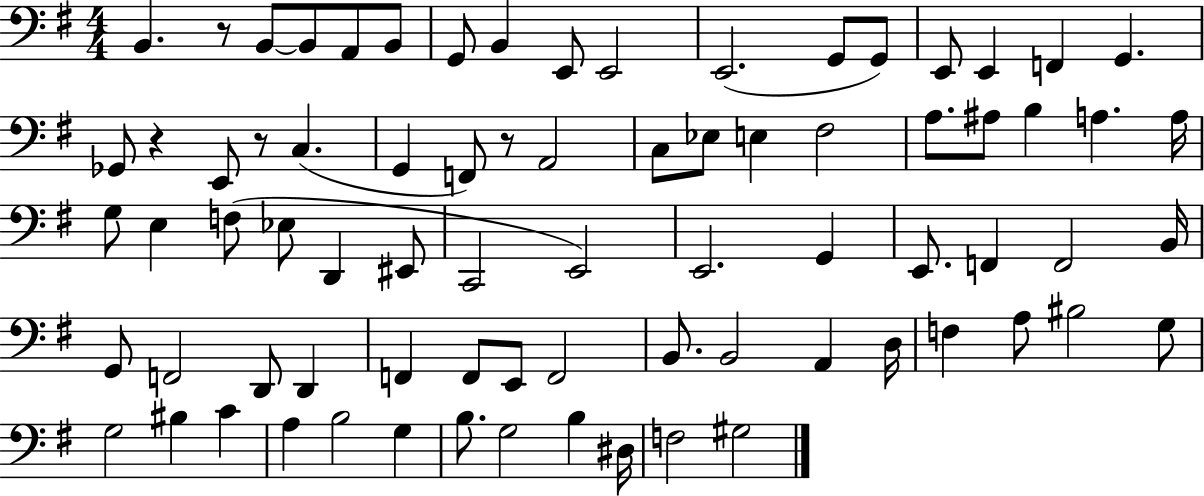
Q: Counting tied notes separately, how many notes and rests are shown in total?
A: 77